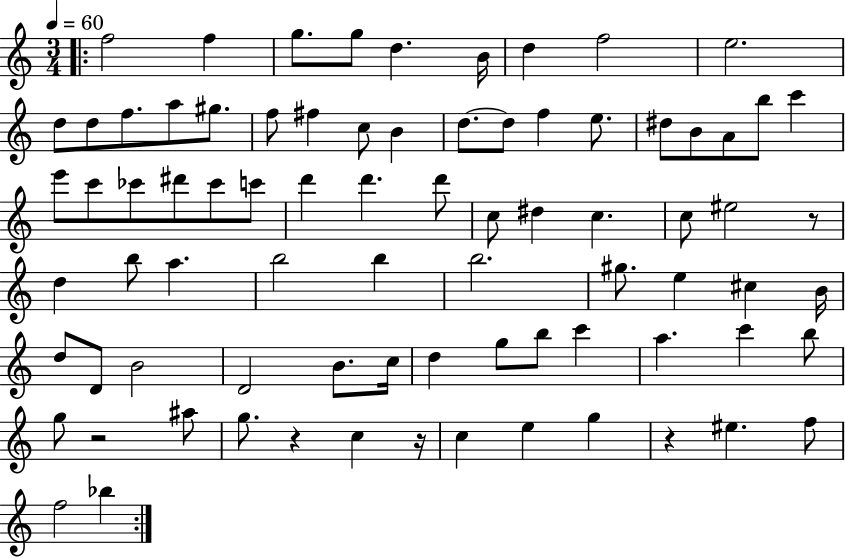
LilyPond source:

{
  \clef treble
  \numericTimeSignature
  \time 3/4
  \key c \major
  \tempo 4 = 60
  \repeat volta 2 { \bar ".|:" f''2 f''4 | g''8. g''8 d''4. b'16 | d''4 f''2 | e''2. | \break d''8 d''8 f''8. a''8 gis''8. | f''8 fis''4 c''8 b'4 | d''8.~ d''8 f''4 e''8. | dis''8 b'8 a'8 b''8 c'''4 | \break e'''8 c'''8 ces'''8 dis'''8 ces'''8 c'''8 | d'''4 d'''4. d'''8 | c''8 dis''4 c''4. | c''8 eis''2 r8 | \break d''4 b''8 a''4. | b''2 b''4 | b''2. | gis''8. e''4 cis''4 b'16 | \break d''8 d'8 b'2 | d'2 b'8. c''16 | d''4 g''8 b''8 c'''4 | a''4. c'''4 b''8 | \break g''8 r2 ais''8 | g''8. r4 c''4 r16 | c''4 e''4 g''4 | r4 eis''4. f''8 | \break f''2 bes''4 | }
}